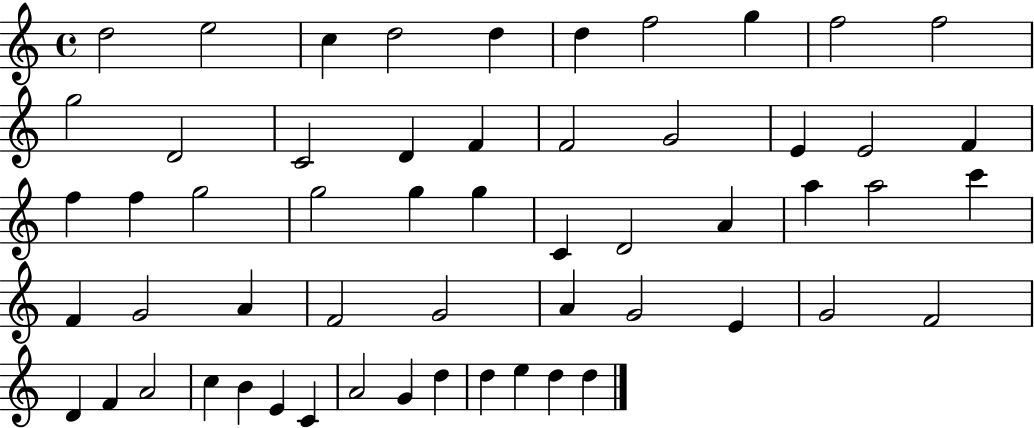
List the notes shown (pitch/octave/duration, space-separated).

D5/h E5/h C5/q D5/h D5/q D5/q F5/h G5/q F5/h F5/h G5/h D4/h C4/h D4/q F4/q F4/h G4/h E4/q E4/h F4/q F5/q F5/q G5/h G5/h G5/q G5/q C4/q D4/h A4/q A5/q A5/h C6/q F4/q G4/h A4/q F4/h G4/h A4/q G4/h E4/q G4/h F4/h D4/q F4/q A4/h C5/q B4/q E4/q C4/q A4/h G4/q D5/q D5/q E5/q D5/q D5/q